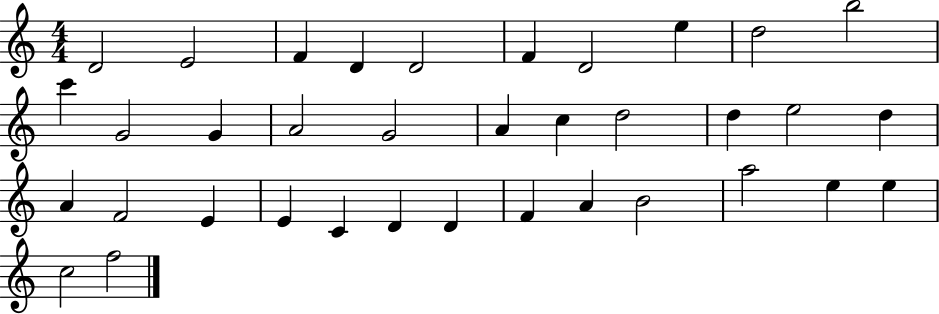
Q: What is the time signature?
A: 4/4